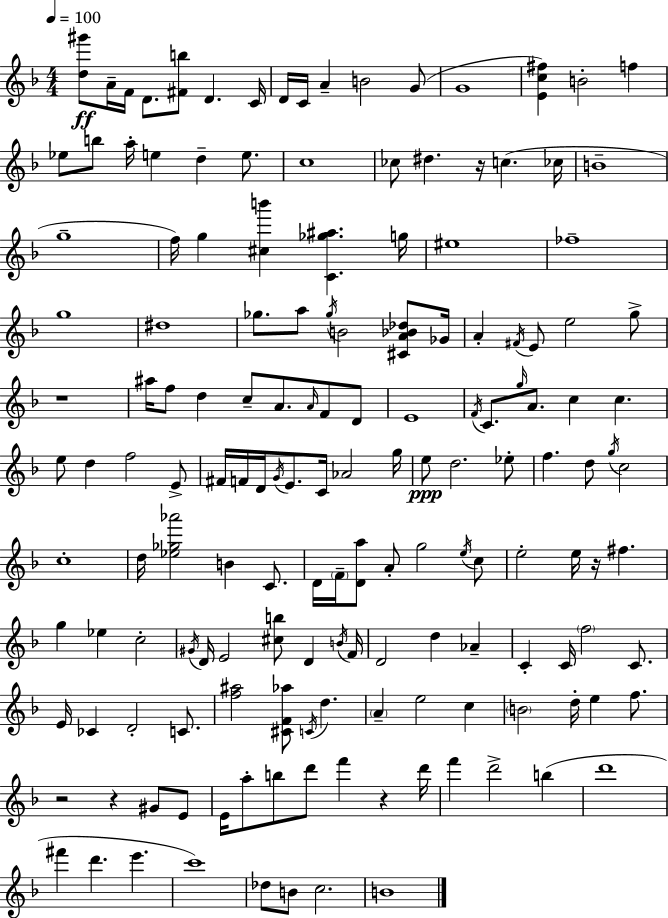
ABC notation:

X:1
T:
M:4/4
L:1/8
Q:1/4=100
K:F
!ff![d^g'] !tenuto!A/2 F/2 D3/2 [^F=b] D3 C/2 | D/2 C/2 !tenuto!A2 =B4 (G | G8 | [Ec^f]2) .=B4 =f2 |
_e =b .a/2 =e2 !tenuto!d2 =e3/2 | c8 | _c ^d3 z/2 (=c3 _c/2 | !tenuto!=B8 |
!tenuto!g8 | f/2) g2 [^c=b']2 [=C_g^a]3 =g/2 | ^e8 | !tenuto!_f8 |
g8 | ^d8 | _g3/2 a {/_g/2} =B4 [^CA_B_d] _G/2 | .A2 {/^F/2} E e4 !accent!g |
z8 | ^a/2 f d2 !tenuto!c =A3/2 {=A/2} F D | E8 | {/F/2} C3/2 {g/2} A3/2 c2 c3 |
e d2 f4 !accent!E | ^F/2 =F/2 D/2 {/G/2} E3/2 C/2 _A4 g/2 | !ppp!e d6 ._e | f3 d {/g/2} c4 |
.c8 | d/2 [_e_g_a']4 =B2 C3/2 | D/2 !tenuto!F/2 [Da] .A g4 {/e/2} c | .e4 e/2 z/2 ^f3 |
g2 _e2 .c4 | {/^G/2} D/2 E4 [^c=b] D2 {/=B/2} F/2 | D4 d2 !tenuto!_A2 | .C2 C/2 f4 C3/2 |
E/2 _C2 .D4 =C3/2 | [f^a]4 [^CF_a] {/=C/2} d3 | !tenuto!A2 e4 c2 | =B4 .d/2 e2 f3/2 |
z4 z2 ^G E | E/2 .a =b d' f'2 z2 d'/2 | f'2 !accent!d'4 (=b2 | d'8 |
^f'2 d'3 e'3 | c'8) | _d =B c6 | =B8 |]